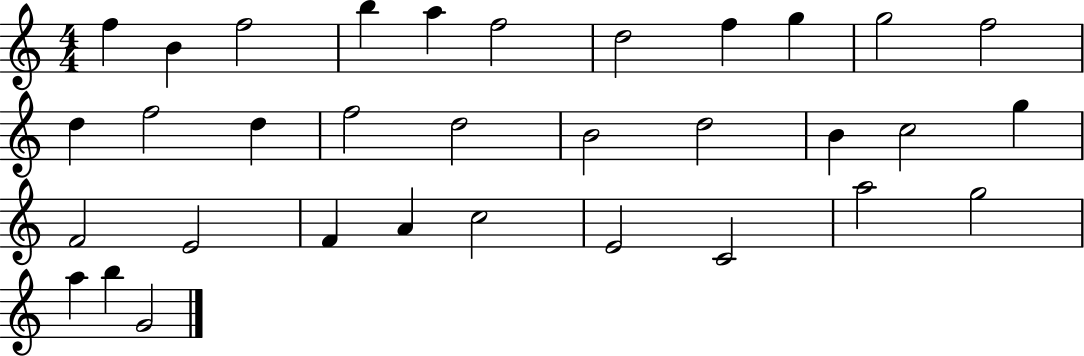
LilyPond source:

{
  \clef treble
  \numericTimeSignature
  \time 4/4
  \key c \major
  f''4 b'4 f''2 | b''4 a''4 f''2 | d''2 f''4 g''4 | g''2 f''2 | \break d''4 f''2 d''4 | f''2 d''2 | b'2 d''2 | b'4 c''2 g''4 | \break f'2 e'2 | f'4 a'4 c''2 | e'2 c'2 | a''2 g''2 | \break a''4 b''4 g'2 | \bar "|."
}